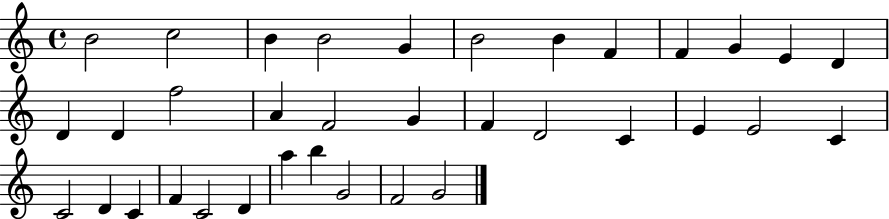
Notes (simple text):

B4/h C5/h B4/q B4/h G4/q B4/h B4/q F4/q F4/q G4/q E4/q D4/q D4/q D4/q F5/h A4/q F4/h G4/q F4/q D4/h C4/q E4/q E4/h C4/q C4/h D4/q C4/q F4/q C4/h D4/q A5/q B5/q G4/h F4/h G4/h